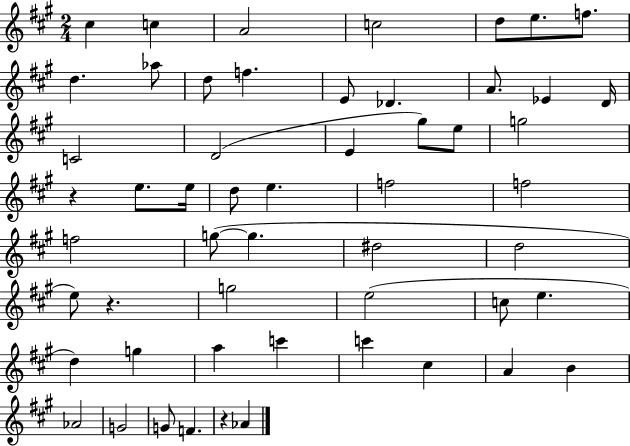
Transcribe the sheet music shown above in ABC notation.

X:1
T:
M:2/4
L:1/8
K:A
c2 =c2 | A4 | =c4 | d e3/2 =f3/2 |
d3 _a | d =f3 | E _D3 | A3/2 _E2 D/2 |
=C4 | (D4 | E2 g) e | =g4 |
z2 e3/2 e/2 | d e3 | =f4 | =f4 |
=f4 | (=g- =g3 | ^d4 | d4 |
e) z3 | =g4 | (e4 | =c e3 |
d2) =g2 | a2 =c'2 | =c'2 ^c2 | A2 B2 |
_A4 | =G4 | =G =F3 | z2 _A2 |]